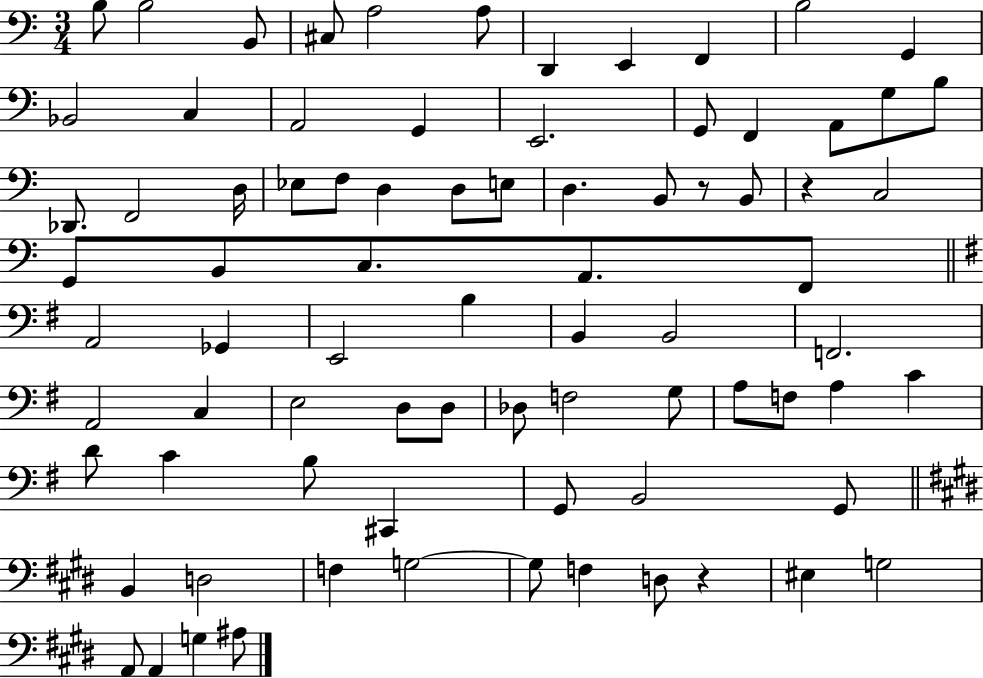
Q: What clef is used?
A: bass